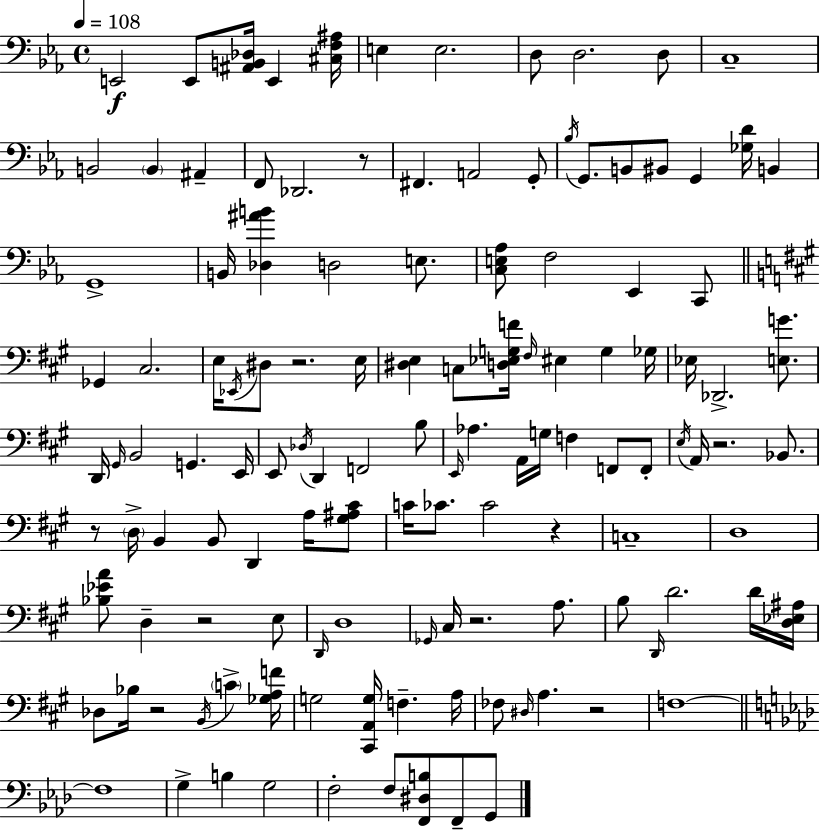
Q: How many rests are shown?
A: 9